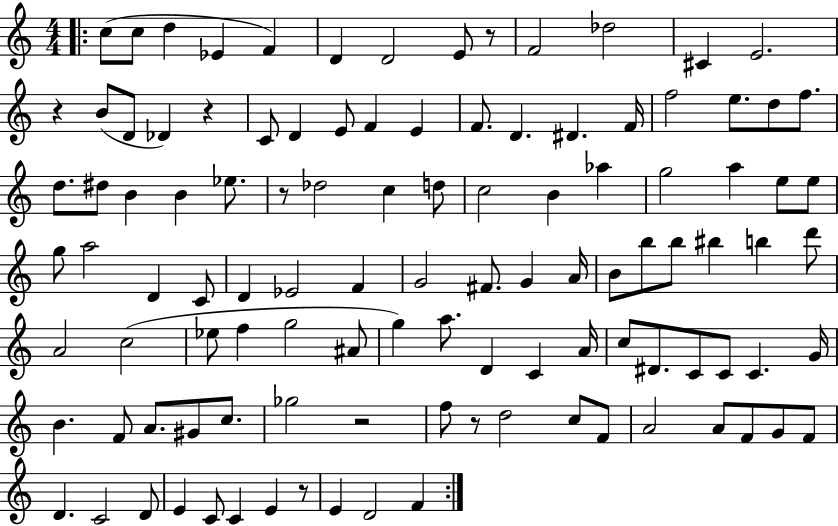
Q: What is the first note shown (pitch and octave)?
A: C5